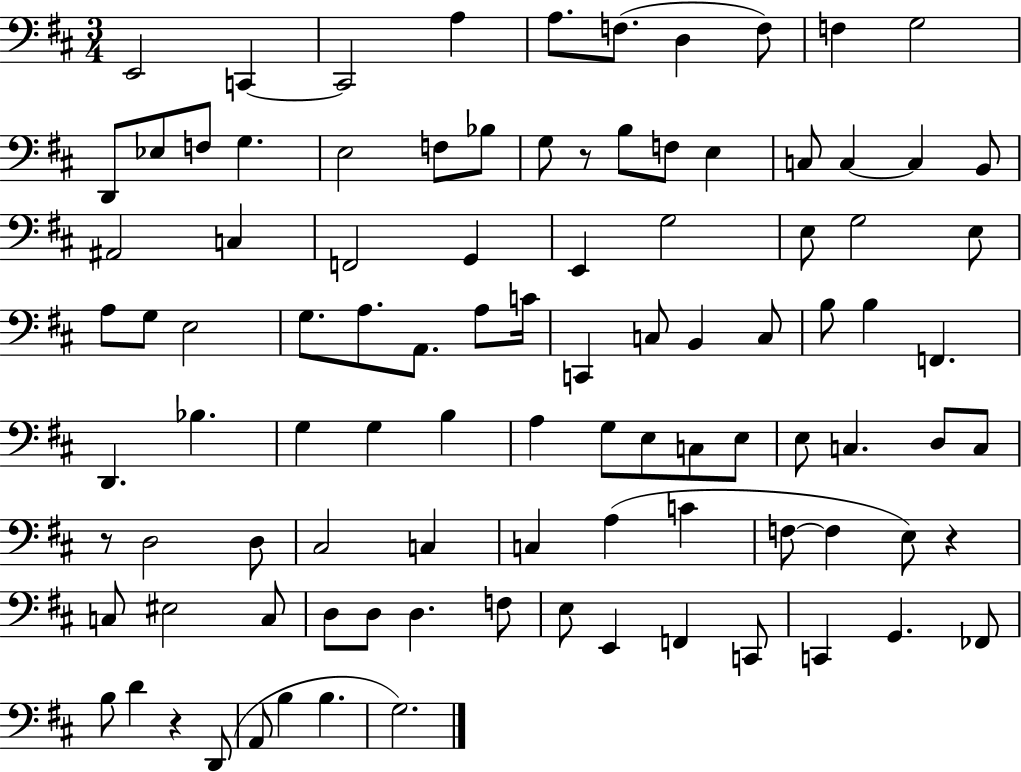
{
  \clef bass
  \numericTimeSignature
  \time 3/4
  \key d \major
  e,2 c,4~ | c,2 a4 | a8. f8.( d4 f8) | f4 g2 | \break d,8 ees8 f8 g4. | e2 f8 bes8 | g8 r8 b8 f8 e4 | c8 c4~ c4 b,8 | \break ais,2 c4 | f,2 g,4 | e,4 g2 | e8 g2 e8 | \break a8 g8 e2 | g8. a8. a,8. a8 c'16 | c,4 c8 b,4 c8 | b8 b4 f,4. | \break d,4. bes4. | g4 g4 b4 | a4 g8 e8 c8 e8 | e8 c4. d8 c8 | \break r8 d2 d8 | cis2 c4 | c4 a4( c'4 | f8~ f4 e8) r4 | \break c8 eis2 c8 | d8 d8 d4. f8 | e8 e,4 f,4 c,8 | c,4 g,4. fes,8 | \break b8 d'4 r4 d,8( | a,8 b4 b4. | g2.) | \bar "|."
}